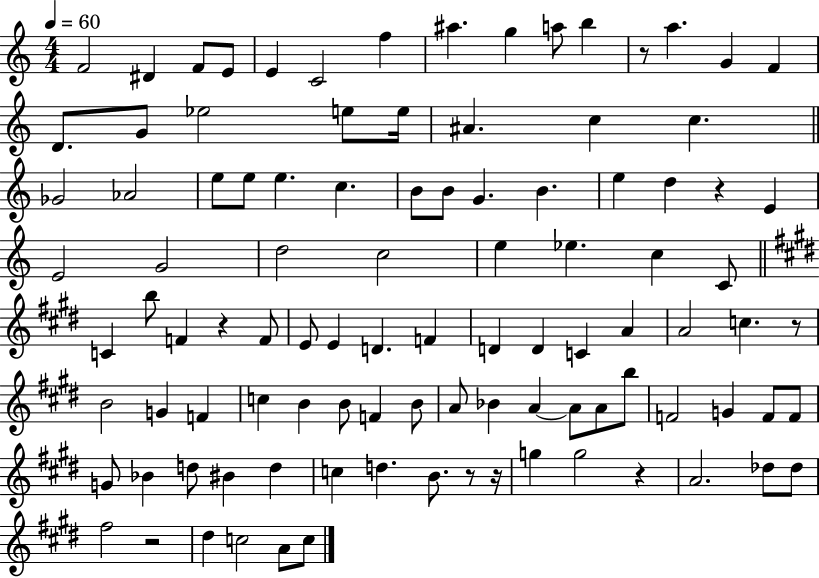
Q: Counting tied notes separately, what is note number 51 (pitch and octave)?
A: F4